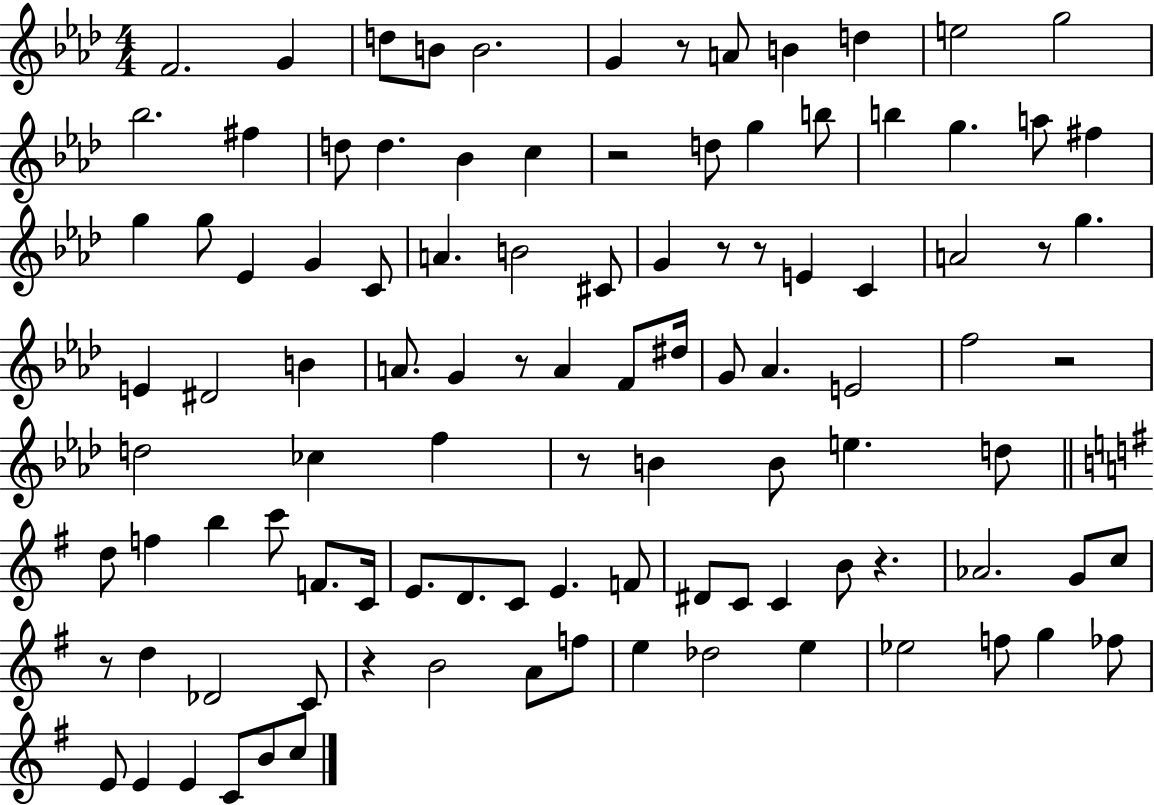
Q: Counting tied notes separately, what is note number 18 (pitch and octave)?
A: D5